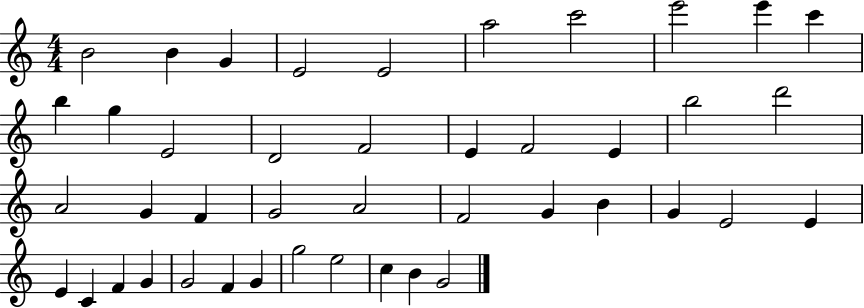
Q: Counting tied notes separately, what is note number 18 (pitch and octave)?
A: E4